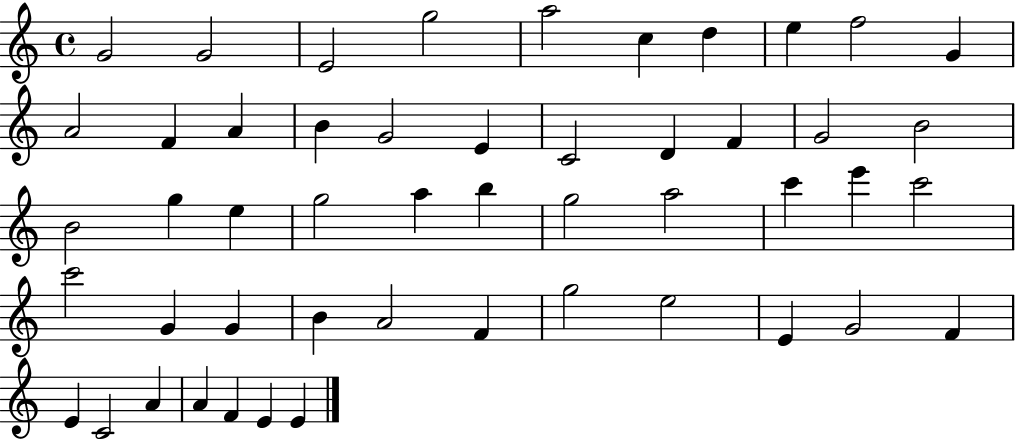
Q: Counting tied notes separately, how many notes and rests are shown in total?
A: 50